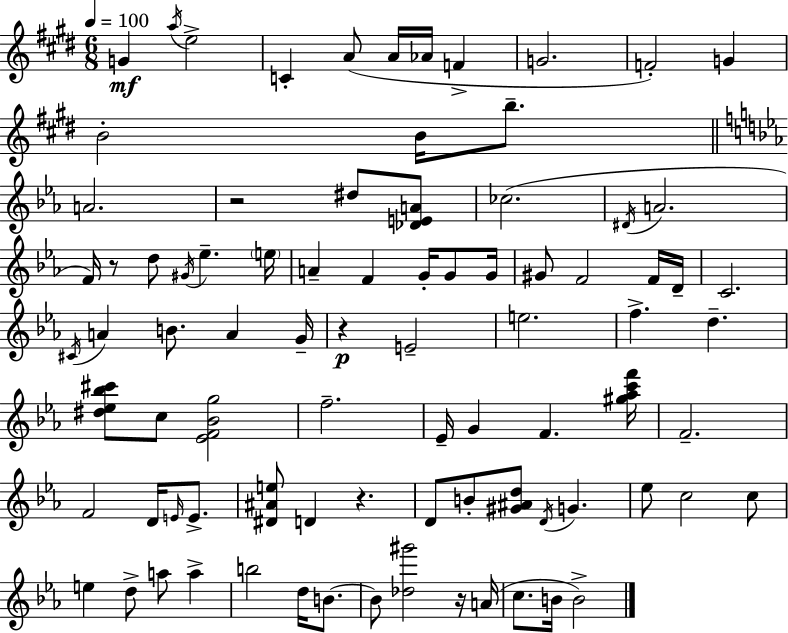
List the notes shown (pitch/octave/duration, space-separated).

G4/q {A5/s} E5/h C4/q A4/e A4/s Ab4/s F4/q G4/h. F4/h G4/q B4/h B4/s B5/e. A4/h. R/h D#5/e [Db4,E4,A4]/e Cb5/h. {D#4/s} A4/h. F4/s R/e D5/e {G#4/s} Eb5/q. E5/s A4/q F4/q G4/s G4/e G4/s G#4/e F4/h F4/s D4/s C4/h. {C#4/s} A4/q B4/e. A4/q G4/s R/q E4/h E5/h. F5/q. D5/q. [D#5,Eb5,Bb5,C#6]/e C5/e [Eb4,F4,Bb4,G5]/h F5/h. Eb4/s G4/q F4/q. [G#5,Ab5,C6,F6]/s F4/h. F4/h D4/s {E4/s} E4/e. [D#4,A#4,E5]/e D4/q R/q. D4/e B4/e [G#4,A#4,D5]/e {D4/s} G4/q. Eb5/e C5/h C5/e E5/q D5/e A5/e A5/q B5/h D5/s B4/e. B4/e [Db5,G#6]/h R/s A4/s C5/e. B4/s B4/h